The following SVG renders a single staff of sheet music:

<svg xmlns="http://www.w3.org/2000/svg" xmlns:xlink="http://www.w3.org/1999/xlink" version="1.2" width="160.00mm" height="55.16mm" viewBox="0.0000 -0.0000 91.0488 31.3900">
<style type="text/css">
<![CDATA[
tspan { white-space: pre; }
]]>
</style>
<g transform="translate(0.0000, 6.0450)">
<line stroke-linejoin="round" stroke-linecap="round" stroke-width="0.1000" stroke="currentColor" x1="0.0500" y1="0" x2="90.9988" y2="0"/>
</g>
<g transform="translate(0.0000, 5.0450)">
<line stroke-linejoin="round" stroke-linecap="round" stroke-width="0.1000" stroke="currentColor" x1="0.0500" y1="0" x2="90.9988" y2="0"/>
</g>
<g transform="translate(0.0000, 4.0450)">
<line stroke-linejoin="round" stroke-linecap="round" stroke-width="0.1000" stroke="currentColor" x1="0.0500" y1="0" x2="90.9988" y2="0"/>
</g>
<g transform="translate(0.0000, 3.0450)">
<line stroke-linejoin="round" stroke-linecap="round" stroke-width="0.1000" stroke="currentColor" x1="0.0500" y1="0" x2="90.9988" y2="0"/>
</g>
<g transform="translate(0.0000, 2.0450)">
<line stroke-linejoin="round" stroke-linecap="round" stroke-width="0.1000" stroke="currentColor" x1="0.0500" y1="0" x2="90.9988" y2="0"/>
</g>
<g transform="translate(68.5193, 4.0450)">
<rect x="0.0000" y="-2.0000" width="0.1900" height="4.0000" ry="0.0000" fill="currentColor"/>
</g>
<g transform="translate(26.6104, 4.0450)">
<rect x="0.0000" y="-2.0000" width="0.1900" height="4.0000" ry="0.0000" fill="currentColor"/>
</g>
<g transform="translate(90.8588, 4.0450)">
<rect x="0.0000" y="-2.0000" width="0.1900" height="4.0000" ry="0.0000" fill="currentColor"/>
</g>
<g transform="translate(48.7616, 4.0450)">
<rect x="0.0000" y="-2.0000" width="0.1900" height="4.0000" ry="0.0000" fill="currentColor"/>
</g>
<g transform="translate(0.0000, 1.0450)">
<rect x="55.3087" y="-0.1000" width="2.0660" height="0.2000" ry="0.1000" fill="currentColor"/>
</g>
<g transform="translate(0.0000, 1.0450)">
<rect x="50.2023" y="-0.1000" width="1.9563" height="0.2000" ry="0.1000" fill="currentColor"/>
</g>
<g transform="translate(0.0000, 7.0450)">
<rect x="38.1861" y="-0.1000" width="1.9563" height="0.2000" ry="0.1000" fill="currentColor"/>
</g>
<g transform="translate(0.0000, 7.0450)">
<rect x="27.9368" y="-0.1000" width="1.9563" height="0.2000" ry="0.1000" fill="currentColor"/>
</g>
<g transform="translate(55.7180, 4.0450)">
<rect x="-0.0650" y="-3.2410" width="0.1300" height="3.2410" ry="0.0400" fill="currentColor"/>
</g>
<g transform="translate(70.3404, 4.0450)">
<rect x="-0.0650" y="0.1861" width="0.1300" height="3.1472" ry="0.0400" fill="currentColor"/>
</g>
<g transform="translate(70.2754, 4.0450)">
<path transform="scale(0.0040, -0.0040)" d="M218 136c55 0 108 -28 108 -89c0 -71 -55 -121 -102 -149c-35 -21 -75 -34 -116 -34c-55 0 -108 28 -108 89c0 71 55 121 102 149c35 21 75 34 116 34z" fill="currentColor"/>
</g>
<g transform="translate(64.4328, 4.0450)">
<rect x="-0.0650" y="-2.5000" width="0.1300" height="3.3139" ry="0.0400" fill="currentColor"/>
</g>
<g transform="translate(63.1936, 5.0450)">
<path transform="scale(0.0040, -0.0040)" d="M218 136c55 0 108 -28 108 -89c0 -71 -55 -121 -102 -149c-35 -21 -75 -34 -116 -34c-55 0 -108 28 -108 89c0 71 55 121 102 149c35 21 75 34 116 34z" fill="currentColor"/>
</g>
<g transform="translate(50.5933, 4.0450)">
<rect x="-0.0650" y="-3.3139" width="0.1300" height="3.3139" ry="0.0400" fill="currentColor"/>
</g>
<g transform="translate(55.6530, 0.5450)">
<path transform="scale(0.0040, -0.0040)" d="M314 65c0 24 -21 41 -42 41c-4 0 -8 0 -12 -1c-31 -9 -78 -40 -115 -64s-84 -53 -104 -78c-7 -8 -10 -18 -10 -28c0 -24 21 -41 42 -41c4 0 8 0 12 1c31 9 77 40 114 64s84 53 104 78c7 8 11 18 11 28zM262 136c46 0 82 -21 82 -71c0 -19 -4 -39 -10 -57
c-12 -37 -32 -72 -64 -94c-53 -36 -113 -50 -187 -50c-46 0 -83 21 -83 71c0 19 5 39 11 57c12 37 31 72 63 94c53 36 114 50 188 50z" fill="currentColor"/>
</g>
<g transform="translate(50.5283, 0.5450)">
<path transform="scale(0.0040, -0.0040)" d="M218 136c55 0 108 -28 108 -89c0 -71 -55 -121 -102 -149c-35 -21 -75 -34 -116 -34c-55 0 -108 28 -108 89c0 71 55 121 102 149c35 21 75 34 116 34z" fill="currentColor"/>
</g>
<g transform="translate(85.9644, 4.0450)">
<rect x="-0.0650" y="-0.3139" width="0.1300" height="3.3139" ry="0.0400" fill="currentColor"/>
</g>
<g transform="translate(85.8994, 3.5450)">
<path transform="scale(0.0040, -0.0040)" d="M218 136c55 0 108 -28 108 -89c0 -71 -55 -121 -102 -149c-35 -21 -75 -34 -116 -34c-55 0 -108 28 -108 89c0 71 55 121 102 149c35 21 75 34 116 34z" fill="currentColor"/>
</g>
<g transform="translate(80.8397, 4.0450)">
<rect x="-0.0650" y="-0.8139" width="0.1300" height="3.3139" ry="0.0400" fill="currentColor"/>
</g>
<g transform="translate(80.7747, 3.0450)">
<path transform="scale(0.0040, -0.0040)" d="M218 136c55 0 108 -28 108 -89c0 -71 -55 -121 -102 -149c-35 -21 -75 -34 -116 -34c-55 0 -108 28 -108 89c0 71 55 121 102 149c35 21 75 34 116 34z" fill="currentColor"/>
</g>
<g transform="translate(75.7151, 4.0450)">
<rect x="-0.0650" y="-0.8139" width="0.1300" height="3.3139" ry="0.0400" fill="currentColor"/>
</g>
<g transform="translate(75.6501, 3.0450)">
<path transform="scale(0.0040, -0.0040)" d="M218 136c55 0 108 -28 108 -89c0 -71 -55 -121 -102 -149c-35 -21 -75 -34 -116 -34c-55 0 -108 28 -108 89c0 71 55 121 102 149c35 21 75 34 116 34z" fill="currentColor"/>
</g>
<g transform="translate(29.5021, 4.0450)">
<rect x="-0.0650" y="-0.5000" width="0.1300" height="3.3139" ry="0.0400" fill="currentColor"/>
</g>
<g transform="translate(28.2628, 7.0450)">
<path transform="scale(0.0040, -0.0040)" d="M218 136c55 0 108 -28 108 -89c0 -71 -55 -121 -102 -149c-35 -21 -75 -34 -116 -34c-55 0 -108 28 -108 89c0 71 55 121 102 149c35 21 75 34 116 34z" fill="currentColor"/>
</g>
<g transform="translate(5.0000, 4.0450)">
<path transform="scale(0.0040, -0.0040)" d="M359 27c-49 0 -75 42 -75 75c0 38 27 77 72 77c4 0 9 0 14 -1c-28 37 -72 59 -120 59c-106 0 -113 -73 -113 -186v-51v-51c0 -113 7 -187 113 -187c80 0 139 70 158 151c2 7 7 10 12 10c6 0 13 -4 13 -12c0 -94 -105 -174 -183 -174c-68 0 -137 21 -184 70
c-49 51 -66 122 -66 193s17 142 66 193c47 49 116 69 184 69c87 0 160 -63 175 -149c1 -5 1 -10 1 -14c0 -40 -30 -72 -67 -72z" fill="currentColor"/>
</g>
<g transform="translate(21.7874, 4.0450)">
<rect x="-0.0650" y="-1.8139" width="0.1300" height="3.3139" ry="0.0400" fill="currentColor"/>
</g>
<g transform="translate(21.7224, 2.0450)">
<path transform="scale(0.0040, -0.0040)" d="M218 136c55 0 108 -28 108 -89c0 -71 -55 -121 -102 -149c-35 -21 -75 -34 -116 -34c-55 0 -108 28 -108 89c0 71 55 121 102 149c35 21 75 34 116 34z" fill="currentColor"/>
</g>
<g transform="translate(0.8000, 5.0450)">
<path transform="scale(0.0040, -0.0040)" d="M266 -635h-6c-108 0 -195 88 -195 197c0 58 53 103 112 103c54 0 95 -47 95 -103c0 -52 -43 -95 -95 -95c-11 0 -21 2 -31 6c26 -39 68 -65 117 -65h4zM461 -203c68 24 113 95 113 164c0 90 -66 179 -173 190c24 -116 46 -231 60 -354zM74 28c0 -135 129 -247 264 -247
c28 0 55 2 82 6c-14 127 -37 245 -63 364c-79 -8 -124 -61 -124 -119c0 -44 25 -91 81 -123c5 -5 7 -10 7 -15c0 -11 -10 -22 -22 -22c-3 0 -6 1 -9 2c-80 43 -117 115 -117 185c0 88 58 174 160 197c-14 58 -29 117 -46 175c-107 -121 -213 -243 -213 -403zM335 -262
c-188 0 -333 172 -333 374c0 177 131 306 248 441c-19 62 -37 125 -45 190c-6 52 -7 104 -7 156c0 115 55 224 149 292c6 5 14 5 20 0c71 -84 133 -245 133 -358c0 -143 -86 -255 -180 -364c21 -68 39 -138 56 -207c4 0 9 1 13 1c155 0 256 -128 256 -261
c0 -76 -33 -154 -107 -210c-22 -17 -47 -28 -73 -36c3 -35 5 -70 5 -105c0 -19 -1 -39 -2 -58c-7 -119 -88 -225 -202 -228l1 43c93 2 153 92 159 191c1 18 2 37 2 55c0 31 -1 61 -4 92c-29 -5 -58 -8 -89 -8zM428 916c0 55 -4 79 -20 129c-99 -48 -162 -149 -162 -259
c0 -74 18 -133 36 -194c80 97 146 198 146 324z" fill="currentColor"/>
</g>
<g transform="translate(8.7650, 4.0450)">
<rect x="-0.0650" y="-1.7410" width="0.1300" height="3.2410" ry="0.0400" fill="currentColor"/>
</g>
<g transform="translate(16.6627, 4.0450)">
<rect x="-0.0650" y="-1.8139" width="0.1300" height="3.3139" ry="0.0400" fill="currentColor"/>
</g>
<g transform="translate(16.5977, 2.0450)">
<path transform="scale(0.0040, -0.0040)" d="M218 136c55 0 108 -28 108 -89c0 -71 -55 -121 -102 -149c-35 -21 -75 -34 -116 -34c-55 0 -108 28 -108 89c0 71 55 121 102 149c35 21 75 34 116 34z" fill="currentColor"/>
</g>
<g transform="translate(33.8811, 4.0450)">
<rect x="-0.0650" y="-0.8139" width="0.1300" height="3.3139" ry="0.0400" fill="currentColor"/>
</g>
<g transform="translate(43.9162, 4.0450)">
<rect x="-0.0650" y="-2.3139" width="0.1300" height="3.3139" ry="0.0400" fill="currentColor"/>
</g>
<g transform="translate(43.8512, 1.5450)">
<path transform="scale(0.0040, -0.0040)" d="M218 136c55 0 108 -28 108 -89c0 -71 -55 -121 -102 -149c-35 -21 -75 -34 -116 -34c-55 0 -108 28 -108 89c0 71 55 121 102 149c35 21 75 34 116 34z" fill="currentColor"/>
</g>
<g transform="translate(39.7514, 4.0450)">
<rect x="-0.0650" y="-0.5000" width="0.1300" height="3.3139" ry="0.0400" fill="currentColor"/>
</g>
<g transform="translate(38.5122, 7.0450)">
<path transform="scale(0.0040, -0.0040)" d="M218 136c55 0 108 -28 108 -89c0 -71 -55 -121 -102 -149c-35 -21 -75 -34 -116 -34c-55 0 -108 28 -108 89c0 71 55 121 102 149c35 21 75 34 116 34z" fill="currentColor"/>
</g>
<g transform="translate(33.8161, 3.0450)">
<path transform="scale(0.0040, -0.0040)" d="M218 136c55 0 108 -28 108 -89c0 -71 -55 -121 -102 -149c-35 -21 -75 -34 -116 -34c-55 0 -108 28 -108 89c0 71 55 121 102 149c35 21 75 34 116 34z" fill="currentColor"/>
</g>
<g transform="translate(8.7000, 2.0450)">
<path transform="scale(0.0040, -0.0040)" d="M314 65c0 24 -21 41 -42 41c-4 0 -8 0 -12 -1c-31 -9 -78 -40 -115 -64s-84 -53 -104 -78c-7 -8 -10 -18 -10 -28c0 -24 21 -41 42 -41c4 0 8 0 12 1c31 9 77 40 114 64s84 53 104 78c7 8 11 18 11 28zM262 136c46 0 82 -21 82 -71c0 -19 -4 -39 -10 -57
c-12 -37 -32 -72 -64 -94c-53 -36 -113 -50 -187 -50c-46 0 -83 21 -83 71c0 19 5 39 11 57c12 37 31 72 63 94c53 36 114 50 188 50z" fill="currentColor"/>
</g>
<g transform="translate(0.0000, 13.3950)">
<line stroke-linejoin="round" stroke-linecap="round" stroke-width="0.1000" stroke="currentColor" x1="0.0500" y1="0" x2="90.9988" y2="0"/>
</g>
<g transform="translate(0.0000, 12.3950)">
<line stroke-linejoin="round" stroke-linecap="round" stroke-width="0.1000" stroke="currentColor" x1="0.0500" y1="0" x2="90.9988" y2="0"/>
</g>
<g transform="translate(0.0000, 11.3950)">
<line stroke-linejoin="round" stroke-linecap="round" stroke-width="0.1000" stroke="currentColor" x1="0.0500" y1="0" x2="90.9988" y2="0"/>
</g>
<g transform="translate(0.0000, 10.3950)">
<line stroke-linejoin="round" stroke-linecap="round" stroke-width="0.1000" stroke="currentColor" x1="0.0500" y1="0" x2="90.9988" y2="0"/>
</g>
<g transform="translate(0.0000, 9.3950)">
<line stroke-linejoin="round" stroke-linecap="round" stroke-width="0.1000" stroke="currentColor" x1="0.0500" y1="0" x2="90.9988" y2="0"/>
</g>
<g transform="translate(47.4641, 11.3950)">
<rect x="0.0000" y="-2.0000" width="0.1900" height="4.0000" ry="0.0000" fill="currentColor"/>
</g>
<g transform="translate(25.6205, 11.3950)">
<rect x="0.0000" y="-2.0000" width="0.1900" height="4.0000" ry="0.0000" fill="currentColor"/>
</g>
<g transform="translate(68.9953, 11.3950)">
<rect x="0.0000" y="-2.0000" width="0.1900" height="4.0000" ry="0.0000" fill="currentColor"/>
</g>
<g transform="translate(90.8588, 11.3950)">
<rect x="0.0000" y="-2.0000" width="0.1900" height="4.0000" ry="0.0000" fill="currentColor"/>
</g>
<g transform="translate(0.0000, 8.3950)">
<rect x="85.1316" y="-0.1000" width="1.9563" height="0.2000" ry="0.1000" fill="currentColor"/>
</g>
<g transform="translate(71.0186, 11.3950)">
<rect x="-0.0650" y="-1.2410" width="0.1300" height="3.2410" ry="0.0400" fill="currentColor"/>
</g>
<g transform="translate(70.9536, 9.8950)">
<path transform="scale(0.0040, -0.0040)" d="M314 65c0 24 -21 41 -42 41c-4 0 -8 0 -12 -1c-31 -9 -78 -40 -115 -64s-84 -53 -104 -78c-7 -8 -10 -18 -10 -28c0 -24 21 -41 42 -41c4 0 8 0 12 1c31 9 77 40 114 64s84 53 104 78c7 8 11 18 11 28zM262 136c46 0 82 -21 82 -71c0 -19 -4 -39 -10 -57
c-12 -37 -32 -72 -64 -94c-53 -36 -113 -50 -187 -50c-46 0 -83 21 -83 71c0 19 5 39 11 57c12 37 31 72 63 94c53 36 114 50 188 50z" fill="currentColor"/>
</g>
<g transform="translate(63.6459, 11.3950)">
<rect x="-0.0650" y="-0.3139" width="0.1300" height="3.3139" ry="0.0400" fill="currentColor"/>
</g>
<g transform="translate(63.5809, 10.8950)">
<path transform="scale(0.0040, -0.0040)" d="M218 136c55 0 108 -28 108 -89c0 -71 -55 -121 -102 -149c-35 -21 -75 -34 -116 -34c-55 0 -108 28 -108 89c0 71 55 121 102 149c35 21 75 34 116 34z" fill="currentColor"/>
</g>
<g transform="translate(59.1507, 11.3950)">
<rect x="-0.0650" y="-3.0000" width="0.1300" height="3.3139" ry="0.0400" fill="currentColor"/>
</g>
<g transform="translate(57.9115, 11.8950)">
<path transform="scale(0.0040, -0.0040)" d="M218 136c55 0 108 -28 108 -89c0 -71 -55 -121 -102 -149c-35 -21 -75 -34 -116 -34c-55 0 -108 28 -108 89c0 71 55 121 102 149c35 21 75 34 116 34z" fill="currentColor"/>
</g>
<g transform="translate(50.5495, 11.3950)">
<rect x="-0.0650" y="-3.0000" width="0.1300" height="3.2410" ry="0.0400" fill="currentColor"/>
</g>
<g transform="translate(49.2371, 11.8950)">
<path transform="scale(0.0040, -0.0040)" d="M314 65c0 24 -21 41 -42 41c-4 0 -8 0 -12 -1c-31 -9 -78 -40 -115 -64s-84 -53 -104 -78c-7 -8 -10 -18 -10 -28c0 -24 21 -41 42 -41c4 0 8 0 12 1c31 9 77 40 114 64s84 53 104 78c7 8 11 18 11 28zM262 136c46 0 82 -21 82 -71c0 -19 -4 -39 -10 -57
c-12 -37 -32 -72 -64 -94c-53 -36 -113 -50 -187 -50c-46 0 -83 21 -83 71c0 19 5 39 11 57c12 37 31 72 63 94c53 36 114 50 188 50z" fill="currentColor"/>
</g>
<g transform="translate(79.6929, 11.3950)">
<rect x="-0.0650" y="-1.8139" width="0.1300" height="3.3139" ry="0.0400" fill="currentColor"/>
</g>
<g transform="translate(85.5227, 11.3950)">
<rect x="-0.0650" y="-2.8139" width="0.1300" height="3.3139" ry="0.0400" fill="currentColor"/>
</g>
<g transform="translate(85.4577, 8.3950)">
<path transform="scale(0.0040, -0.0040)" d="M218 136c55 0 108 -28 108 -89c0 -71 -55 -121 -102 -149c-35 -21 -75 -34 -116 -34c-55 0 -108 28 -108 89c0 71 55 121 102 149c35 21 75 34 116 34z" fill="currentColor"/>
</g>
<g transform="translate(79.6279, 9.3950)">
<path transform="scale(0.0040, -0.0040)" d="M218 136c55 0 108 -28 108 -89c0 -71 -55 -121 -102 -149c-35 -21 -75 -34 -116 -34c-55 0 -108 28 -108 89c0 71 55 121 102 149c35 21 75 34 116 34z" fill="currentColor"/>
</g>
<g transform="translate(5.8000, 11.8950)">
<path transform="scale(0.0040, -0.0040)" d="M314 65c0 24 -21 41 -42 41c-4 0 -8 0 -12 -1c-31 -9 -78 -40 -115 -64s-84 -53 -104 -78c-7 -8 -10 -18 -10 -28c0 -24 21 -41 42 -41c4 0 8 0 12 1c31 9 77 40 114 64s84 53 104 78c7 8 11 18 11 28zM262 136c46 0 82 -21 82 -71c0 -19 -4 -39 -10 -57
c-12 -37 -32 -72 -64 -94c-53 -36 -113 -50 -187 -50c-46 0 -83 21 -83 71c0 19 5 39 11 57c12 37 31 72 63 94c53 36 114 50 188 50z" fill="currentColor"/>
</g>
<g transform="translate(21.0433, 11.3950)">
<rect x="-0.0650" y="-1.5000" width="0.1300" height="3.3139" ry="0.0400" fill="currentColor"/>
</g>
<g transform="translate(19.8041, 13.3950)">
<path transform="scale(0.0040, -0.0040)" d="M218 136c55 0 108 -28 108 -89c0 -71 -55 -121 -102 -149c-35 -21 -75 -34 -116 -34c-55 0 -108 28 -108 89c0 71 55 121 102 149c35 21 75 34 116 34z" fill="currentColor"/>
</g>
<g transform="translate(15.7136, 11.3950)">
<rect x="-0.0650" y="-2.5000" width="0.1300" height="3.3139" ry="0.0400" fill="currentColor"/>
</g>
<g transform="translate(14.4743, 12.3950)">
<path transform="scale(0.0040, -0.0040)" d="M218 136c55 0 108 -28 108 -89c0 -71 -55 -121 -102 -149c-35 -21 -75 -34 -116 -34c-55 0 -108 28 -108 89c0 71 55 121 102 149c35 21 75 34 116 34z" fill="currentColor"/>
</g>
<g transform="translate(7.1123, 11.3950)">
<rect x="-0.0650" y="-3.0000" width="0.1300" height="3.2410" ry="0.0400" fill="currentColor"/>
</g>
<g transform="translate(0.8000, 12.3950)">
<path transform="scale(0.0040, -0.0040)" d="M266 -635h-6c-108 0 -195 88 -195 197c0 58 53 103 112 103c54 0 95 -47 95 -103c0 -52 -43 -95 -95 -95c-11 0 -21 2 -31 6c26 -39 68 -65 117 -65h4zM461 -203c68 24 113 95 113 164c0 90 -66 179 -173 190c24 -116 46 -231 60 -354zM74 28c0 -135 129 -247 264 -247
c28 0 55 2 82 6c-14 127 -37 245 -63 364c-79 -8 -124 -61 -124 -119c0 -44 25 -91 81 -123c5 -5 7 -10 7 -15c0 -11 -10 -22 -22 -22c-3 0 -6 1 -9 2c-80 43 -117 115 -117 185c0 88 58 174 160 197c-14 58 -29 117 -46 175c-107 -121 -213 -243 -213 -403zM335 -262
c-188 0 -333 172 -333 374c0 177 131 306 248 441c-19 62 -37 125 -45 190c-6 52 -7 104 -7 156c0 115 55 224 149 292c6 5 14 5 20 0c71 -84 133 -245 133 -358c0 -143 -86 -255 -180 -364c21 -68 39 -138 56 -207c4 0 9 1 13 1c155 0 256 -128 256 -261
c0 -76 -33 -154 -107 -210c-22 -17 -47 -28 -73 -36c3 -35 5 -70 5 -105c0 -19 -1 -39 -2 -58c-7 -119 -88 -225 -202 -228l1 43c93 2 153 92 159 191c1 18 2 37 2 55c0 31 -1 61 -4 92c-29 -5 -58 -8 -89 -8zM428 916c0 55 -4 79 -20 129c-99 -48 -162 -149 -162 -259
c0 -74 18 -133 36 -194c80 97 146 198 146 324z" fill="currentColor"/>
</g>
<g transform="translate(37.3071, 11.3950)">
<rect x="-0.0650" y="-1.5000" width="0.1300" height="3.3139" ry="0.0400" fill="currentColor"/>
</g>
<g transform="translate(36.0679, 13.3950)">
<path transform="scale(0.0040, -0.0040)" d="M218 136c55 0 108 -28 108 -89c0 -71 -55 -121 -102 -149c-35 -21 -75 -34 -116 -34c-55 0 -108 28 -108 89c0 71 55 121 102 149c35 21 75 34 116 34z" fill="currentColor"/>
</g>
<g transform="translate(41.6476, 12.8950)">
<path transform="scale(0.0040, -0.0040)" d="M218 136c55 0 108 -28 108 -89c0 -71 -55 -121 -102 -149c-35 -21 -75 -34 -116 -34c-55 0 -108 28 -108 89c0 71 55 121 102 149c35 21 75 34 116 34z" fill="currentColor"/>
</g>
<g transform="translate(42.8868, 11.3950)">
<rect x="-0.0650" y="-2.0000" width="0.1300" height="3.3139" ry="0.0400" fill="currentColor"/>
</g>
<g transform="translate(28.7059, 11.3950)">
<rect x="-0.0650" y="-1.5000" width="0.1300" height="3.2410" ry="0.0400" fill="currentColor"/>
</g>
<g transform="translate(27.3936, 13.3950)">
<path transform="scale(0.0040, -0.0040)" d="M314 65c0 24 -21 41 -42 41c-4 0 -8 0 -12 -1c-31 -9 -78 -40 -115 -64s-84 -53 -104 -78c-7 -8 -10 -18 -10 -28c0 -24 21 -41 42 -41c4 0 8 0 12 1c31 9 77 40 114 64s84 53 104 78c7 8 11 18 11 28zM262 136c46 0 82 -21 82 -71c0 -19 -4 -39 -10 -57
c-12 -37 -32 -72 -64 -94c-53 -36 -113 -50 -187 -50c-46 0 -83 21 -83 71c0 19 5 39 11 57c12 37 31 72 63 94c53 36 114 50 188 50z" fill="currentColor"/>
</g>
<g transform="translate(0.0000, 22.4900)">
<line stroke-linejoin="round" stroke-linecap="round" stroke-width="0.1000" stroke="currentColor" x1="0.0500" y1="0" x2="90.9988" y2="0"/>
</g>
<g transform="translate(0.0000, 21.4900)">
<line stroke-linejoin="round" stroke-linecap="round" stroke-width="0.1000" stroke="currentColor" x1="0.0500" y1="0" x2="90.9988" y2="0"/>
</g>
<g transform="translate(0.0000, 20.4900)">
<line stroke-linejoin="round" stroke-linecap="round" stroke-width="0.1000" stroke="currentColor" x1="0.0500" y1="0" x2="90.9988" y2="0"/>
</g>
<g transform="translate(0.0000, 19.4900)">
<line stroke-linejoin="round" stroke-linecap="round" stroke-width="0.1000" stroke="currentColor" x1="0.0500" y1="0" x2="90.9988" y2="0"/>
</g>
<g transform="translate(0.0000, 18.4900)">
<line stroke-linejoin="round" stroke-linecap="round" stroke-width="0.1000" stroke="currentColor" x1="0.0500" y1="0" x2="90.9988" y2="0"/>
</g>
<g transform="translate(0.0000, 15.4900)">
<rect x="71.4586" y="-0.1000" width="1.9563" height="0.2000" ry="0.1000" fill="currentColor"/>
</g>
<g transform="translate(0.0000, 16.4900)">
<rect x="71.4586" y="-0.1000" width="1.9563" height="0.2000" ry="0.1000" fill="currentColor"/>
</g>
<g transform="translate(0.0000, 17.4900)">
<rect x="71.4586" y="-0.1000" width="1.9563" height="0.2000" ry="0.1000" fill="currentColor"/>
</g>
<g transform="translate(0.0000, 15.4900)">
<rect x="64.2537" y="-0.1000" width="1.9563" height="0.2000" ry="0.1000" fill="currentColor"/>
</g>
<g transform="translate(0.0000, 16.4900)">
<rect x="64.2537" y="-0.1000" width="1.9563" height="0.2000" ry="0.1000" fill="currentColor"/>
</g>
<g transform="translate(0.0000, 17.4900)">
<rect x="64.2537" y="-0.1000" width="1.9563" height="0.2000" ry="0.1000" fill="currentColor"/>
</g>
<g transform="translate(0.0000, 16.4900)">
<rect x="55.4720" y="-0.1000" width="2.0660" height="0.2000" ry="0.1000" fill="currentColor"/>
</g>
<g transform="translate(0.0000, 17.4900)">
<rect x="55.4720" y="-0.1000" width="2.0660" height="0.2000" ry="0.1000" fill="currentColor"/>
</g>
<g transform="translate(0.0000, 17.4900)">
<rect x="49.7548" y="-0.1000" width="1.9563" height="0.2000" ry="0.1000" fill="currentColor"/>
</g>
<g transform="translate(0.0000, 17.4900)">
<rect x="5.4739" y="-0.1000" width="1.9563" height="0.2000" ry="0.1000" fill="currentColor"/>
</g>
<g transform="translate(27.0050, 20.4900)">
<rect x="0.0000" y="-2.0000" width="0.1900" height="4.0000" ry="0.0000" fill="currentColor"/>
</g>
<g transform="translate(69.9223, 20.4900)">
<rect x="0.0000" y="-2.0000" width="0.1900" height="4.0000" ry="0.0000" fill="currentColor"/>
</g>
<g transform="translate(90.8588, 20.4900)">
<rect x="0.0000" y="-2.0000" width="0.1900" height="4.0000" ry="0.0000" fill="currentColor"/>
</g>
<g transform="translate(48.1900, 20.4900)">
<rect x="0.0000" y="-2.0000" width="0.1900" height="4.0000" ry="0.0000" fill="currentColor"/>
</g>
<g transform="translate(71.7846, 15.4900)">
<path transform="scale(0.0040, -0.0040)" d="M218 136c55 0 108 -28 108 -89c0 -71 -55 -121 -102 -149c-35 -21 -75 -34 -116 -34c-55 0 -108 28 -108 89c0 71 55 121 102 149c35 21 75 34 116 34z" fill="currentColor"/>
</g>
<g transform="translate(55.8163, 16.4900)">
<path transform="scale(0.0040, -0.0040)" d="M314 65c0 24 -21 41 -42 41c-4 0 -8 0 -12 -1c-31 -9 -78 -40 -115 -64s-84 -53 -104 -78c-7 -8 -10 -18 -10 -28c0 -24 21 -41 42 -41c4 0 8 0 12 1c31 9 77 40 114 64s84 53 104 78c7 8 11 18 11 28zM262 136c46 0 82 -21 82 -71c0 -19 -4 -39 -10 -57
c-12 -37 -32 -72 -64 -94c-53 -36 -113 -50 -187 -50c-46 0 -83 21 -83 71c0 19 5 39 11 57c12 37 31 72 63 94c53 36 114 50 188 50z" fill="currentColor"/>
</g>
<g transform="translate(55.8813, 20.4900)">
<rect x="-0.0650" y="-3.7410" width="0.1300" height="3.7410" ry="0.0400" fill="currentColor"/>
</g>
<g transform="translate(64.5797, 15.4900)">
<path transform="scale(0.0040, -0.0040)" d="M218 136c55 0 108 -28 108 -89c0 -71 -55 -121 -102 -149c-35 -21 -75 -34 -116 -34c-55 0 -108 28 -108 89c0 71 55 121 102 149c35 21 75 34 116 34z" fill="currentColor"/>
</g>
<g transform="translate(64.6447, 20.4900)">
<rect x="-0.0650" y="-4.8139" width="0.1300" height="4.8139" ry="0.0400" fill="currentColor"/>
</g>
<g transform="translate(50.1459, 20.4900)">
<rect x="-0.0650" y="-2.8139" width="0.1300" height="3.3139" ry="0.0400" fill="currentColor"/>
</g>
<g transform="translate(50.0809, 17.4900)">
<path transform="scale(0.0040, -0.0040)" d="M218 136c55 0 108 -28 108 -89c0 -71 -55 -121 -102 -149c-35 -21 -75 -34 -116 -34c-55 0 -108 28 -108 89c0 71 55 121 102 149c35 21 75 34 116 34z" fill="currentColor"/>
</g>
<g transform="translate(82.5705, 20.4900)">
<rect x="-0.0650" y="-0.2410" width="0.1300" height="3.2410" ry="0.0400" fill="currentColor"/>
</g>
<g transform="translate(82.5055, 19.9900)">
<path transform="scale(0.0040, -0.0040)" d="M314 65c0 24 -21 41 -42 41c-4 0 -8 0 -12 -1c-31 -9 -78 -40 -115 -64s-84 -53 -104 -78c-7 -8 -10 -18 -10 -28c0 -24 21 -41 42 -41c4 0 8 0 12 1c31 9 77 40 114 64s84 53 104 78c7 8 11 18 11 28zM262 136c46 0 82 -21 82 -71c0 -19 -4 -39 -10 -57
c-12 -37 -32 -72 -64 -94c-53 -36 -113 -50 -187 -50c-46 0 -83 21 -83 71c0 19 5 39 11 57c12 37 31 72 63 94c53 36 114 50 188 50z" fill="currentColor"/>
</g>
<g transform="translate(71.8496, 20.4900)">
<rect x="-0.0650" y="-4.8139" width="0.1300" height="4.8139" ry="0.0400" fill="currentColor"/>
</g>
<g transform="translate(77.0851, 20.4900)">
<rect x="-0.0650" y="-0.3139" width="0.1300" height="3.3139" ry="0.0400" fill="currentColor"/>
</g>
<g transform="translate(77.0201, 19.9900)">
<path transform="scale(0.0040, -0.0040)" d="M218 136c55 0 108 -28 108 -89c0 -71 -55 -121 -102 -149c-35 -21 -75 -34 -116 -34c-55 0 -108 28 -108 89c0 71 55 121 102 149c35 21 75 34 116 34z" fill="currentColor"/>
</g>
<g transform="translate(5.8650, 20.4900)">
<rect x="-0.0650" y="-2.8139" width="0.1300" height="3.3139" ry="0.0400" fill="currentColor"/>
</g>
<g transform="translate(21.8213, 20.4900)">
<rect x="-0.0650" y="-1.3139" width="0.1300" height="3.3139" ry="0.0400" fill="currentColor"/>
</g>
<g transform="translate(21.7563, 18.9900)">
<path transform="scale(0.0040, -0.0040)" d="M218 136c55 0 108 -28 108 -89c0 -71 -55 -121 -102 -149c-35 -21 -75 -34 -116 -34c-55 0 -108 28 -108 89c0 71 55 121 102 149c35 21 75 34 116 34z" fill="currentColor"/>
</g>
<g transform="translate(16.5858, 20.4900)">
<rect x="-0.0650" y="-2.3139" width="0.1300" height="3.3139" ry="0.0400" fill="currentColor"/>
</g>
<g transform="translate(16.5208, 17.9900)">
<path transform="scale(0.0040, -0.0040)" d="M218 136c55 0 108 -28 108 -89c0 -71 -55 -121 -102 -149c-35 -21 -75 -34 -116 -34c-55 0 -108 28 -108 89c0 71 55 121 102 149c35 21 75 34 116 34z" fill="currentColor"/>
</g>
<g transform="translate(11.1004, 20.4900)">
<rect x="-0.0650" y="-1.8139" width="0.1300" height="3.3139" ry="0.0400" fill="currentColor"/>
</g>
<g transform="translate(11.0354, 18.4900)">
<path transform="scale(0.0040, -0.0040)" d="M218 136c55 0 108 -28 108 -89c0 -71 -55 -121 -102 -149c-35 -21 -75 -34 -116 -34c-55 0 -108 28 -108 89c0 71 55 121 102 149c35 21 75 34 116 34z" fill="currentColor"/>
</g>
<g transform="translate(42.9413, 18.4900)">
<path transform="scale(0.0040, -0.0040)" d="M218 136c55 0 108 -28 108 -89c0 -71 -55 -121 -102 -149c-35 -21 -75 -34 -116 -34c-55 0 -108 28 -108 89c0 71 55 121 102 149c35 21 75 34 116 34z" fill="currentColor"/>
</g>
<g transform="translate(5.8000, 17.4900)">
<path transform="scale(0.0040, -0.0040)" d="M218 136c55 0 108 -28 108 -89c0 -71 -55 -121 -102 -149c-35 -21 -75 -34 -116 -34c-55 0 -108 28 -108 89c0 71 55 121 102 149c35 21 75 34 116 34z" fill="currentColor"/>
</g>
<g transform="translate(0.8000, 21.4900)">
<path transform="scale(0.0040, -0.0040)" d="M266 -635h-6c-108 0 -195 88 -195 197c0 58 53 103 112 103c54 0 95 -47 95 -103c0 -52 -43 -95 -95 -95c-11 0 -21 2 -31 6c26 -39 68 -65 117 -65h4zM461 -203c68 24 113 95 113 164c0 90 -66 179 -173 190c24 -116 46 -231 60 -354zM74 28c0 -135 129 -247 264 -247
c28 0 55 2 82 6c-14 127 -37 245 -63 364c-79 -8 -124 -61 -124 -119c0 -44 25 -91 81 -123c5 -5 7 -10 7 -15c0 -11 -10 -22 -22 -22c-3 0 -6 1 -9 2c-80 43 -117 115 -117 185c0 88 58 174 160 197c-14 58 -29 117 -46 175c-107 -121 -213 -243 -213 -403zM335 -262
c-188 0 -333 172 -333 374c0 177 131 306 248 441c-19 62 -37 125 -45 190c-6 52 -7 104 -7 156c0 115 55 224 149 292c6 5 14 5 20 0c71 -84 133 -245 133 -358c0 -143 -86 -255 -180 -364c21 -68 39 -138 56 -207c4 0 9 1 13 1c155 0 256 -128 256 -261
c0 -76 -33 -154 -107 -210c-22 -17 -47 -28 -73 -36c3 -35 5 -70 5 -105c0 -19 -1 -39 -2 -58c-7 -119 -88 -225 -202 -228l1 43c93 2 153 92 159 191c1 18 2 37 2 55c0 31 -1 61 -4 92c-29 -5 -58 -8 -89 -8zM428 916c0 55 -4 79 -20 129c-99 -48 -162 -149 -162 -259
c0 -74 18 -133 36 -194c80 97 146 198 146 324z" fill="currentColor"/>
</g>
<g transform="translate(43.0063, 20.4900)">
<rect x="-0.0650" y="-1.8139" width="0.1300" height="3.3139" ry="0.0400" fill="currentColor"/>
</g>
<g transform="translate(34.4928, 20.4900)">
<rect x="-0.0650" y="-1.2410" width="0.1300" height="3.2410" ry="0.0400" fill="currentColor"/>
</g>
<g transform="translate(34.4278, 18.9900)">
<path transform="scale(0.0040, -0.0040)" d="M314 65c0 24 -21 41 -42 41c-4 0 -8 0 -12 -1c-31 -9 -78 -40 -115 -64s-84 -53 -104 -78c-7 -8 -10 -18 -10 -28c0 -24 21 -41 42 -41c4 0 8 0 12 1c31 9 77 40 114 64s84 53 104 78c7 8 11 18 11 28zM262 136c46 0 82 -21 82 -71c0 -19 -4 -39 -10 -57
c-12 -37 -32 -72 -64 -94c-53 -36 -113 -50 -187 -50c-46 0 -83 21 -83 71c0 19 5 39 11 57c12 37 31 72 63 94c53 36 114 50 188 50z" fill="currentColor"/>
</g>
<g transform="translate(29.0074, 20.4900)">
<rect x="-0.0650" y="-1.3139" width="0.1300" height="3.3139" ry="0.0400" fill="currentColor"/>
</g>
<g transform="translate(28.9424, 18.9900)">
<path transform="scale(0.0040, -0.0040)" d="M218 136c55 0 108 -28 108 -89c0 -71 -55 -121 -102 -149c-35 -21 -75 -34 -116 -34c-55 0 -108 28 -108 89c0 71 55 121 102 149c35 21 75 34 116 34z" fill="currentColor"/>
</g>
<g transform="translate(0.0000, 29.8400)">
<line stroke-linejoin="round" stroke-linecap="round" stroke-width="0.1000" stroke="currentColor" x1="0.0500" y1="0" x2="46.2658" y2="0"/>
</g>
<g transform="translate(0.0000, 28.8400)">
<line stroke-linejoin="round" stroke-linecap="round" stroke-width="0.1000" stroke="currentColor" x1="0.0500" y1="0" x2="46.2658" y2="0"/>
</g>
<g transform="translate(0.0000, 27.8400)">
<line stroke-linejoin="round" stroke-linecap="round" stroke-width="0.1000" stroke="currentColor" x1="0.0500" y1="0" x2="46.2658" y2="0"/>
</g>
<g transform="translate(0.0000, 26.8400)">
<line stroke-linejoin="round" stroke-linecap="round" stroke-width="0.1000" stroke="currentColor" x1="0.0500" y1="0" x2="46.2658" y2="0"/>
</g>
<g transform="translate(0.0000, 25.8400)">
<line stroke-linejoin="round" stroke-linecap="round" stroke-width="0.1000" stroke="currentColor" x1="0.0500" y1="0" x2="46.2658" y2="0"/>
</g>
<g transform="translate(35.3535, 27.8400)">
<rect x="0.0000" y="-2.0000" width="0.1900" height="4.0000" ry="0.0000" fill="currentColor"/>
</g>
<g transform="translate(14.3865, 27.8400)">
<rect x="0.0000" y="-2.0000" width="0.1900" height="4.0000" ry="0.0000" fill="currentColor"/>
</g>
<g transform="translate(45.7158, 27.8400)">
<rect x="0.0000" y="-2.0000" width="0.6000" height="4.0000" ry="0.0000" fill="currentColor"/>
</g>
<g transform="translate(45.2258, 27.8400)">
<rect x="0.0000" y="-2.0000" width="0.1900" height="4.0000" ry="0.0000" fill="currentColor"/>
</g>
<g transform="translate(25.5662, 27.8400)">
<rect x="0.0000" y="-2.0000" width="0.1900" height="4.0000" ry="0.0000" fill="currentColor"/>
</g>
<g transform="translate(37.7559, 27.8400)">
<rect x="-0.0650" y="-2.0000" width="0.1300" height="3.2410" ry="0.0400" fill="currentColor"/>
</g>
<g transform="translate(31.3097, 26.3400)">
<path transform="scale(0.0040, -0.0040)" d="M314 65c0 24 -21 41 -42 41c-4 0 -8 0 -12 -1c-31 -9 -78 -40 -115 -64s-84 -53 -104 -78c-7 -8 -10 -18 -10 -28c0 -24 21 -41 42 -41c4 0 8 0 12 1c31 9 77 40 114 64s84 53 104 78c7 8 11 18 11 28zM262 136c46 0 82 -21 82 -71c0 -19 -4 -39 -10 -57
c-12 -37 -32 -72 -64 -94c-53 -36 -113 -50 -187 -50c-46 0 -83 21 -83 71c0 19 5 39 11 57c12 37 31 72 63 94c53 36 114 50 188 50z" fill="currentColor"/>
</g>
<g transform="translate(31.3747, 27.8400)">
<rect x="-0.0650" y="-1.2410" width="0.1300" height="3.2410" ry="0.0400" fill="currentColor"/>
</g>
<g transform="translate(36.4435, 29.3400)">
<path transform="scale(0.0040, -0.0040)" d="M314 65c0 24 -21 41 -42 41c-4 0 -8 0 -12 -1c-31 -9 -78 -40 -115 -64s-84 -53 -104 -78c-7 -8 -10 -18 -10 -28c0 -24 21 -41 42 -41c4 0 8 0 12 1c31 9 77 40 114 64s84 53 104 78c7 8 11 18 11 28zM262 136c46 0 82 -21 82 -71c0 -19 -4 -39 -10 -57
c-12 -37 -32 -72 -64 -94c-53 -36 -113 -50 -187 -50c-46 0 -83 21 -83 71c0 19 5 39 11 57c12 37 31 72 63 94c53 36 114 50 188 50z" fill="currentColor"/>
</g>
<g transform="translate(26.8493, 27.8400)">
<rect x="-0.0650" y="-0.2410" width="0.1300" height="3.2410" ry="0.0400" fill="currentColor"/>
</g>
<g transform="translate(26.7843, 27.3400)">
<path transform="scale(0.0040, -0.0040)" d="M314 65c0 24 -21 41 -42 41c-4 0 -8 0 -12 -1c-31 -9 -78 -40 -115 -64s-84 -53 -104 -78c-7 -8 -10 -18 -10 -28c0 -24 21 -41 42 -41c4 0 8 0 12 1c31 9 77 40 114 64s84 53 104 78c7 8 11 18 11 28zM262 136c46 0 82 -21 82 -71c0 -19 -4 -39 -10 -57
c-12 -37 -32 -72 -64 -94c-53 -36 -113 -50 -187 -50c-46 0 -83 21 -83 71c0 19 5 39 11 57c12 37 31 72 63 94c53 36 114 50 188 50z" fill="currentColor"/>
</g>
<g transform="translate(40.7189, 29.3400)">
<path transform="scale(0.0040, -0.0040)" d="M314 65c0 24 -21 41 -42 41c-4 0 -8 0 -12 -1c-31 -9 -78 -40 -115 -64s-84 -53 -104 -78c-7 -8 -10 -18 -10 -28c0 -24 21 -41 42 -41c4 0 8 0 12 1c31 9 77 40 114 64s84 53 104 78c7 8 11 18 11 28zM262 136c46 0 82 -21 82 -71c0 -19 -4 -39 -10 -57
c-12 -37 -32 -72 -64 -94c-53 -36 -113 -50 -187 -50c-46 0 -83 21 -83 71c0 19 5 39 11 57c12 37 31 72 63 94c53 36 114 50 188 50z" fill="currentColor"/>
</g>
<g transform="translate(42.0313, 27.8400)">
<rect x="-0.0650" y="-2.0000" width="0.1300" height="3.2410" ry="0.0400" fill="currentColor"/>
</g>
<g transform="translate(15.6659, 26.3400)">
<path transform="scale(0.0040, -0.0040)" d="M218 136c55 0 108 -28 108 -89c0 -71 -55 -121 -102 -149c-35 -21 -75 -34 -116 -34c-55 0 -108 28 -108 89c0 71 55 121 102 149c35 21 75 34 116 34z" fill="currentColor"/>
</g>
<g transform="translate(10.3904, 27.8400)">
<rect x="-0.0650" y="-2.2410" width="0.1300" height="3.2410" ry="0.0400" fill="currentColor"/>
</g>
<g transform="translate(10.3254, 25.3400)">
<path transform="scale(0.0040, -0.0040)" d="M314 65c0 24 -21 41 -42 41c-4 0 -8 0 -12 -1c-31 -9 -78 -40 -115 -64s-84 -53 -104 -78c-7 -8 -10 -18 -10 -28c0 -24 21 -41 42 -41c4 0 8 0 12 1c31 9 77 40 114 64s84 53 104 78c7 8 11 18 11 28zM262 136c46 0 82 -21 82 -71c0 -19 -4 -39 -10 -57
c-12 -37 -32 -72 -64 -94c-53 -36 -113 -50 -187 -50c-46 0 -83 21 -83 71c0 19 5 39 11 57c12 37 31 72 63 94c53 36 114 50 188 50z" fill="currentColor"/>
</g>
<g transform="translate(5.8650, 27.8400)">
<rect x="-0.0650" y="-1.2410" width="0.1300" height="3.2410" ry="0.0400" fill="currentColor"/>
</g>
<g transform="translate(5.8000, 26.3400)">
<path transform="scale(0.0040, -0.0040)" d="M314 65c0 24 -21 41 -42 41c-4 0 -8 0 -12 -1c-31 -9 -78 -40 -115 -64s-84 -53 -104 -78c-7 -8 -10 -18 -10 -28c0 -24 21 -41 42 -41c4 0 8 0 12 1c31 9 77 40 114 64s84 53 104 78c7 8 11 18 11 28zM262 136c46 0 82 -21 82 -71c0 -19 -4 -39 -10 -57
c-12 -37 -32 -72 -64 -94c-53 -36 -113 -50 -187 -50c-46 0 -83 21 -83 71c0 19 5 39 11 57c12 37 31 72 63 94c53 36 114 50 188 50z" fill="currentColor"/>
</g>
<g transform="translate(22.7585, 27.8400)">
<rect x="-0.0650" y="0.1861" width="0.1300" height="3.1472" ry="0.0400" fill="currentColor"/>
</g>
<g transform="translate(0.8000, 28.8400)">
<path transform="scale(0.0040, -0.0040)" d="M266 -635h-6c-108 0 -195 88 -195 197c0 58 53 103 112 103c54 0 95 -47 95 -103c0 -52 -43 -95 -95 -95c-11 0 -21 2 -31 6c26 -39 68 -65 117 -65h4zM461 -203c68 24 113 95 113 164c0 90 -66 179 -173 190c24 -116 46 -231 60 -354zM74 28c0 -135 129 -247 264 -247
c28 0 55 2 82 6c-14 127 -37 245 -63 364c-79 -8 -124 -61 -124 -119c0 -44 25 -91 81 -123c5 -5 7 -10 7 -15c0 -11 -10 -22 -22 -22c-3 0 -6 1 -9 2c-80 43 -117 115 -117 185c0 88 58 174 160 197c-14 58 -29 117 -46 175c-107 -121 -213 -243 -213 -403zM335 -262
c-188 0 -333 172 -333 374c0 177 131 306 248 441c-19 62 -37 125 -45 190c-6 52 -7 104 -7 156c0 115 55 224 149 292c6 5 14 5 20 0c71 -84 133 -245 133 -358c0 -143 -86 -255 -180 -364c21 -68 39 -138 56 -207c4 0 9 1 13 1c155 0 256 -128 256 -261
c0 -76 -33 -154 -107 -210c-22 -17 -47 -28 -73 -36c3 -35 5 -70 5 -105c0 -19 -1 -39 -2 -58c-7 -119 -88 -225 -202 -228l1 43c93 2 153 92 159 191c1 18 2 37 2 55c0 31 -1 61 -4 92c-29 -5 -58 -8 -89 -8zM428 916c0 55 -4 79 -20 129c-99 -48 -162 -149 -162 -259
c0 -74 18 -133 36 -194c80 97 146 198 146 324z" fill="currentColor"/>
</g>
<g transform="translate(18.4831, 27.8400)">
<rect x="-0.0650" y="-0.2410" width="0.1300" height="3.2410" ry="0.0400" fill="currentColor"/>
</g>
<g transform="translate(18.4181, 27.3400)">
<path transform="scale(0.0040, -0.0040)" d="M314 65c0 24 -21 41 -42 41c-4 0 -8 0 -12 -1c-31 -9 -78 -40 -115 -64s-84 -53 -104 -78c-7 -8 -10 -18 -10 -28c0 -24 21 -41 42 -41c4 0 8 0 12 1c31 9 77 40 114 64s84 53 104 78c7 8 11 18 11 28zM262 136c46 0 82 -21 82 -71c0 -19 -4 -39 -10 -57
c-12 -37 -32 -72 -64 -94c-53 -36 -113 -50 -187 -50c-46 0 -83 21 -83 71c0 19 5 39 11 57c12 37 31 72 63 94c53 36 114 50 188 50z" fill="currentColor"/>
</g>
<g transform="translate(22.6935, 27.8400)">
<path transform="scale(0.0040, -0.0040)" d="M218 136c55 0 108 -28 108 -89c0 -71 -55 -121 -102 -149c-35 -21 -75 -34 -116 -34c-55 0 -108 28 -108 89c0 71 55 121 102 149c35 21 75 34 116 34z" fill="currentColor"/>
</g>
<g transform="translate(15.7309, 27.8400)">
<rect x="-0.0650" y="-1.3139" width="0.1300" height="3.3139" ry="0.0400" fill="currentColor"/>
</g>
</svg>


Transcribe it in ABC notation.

X:1
T:
M:C
L:1/8
K:C
f4 f2 f2 | C2 d2 C2 g2 | b2 b4 G2 | B2 d2 d2 c2 |
A4 G2 E2 | E4 E2 F2 | A4 A2 c2 | e4 f2 a2 |
a2 f2 g2 e2 | e2 e4 f2 | a2 c'4 e'2 | e'2 c2 c4 |
e4 g4 | e2 c4 B2 | c4 e4 | F4 F4 |]